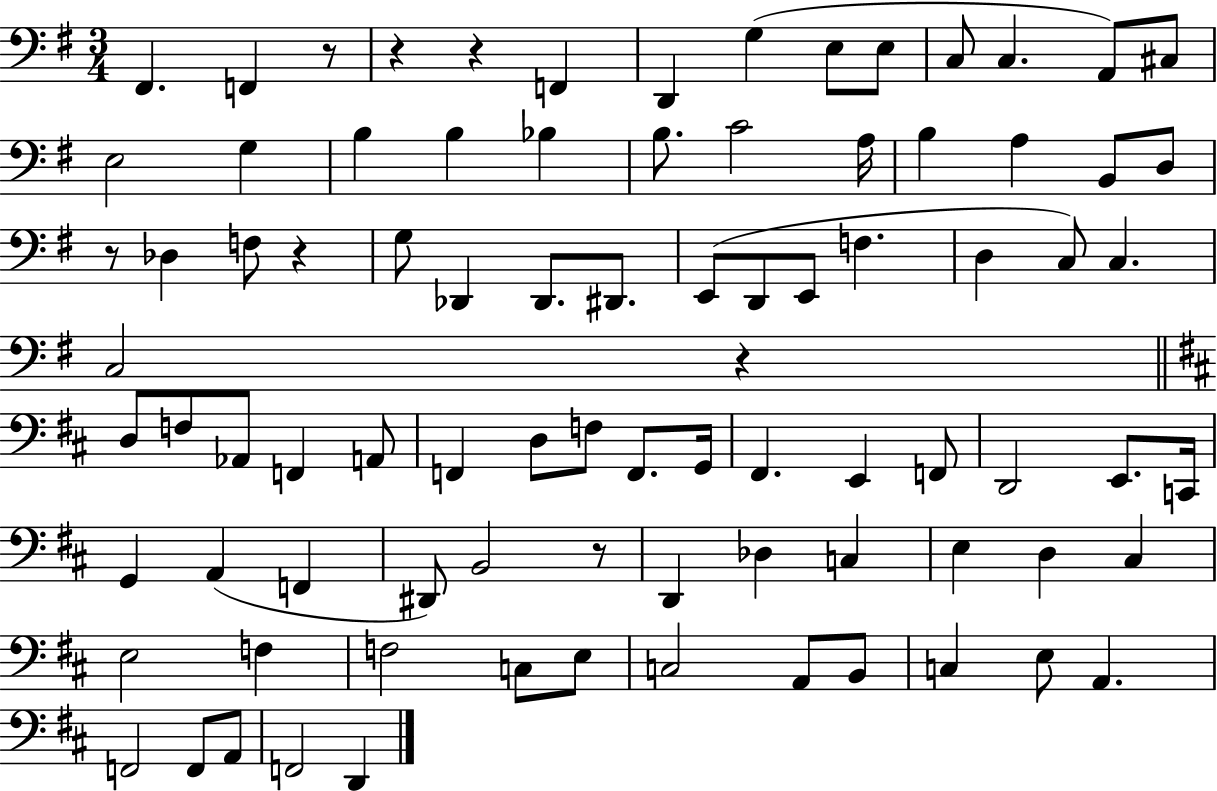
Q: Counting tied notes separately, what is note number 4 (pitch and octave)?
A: D2